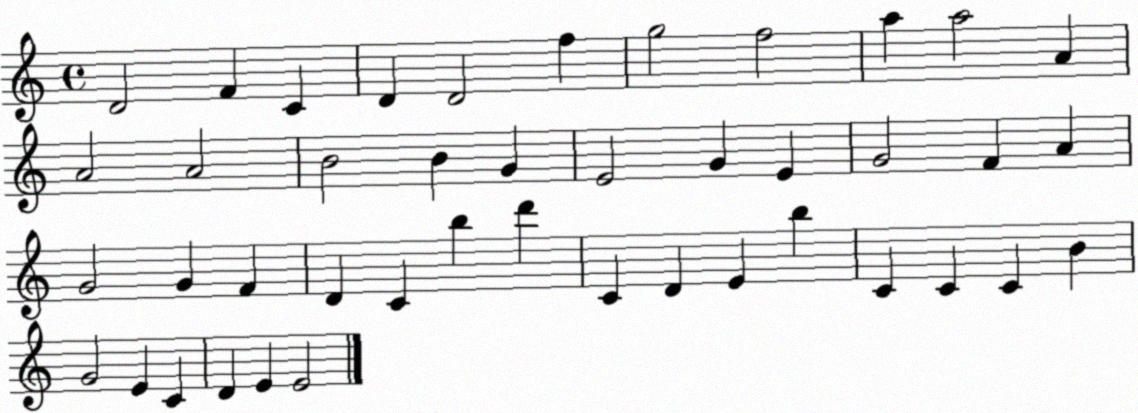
X:1
T:
M:C
L:1/8
K:C
D4 F2 C2 | D2 D4 f2 | g4 f4 | a2 a4 A2 |
A4 A4 | B4 B2 G2 | E4 G2 E2 | G4 F2 A2 |
G4 G2 F2 | D2 C2 b2 d'2 | C2 D2 E2 b2 | C2 C2 C2 B2 |
G4 E2 C2 | D2 E2 E4 |]